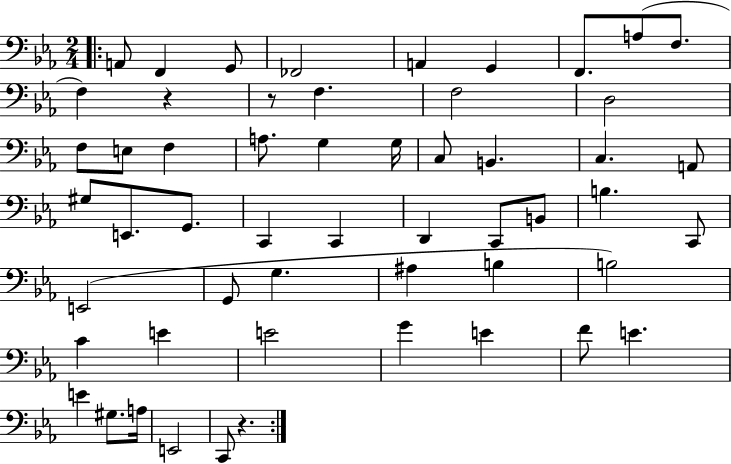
{
  \clef bass
  \numericTimeSignature
  \time 2/4
  \key ees \major
  \repeat volta 2 { \bar ".|:" a,8 f,4 g,8 | fes,2 | a,4 g,4 | f,8. a8( f8. | \break f4) r4 | r8 f4. | f2 | d2 | \break f8 e8 f4 | a8. g4 g16 | c8 b,4. | c4. a,8 | \break gis8 e,8. g,8. | c,4 c,4 | d,4 c,8 b,8 | b4. c,8 | \break e,2( | g,8 g4. | ais4 b4 | b2) | \break c'4 e'4 | e'2 | g'4 e'4 | f'8 e'4. | \break e'4 gis8. a16 | e,2 | c,8 r4. | }
}